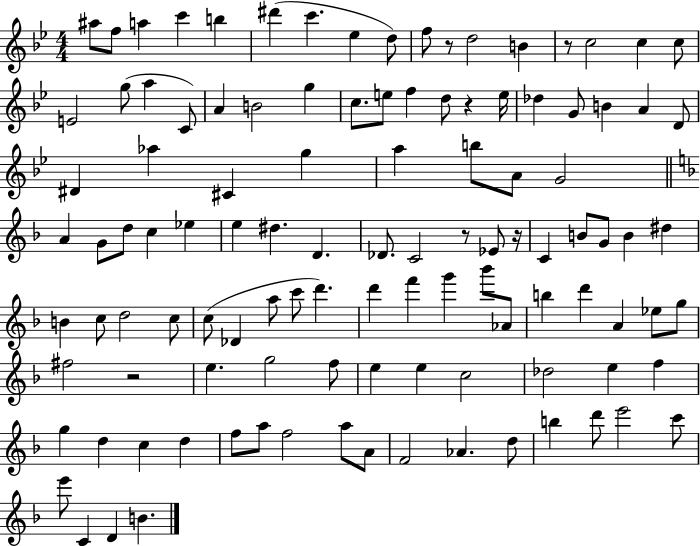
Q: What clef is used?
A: treble